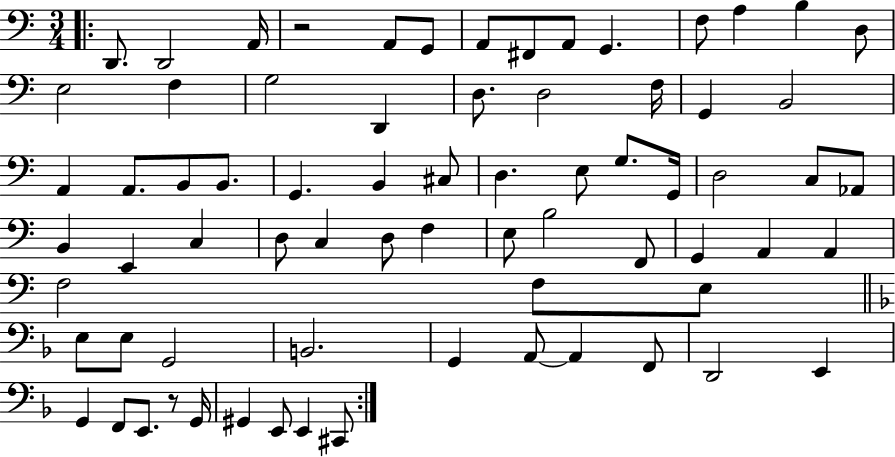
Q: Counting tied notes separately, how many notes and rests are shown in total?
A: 72